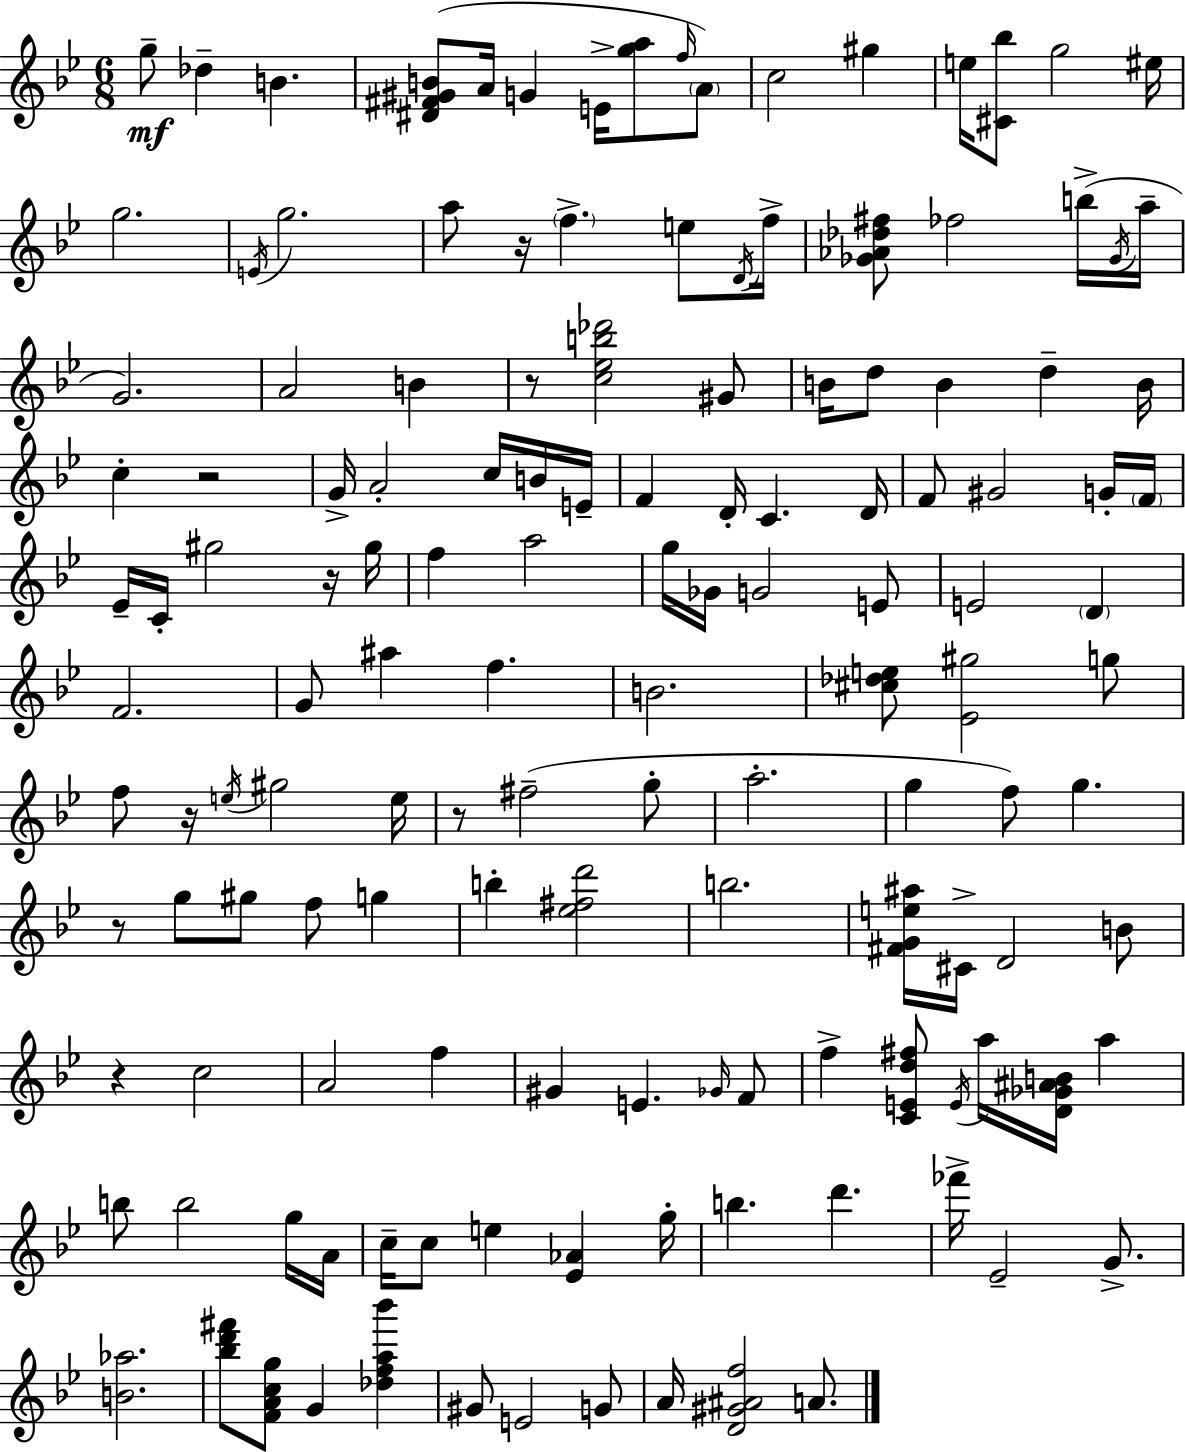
G5/e Db5/q B4/q. [D#4,F#4,G#4,B4]/e A4/s G4/q E4/s [G5,A5]/e {F5/s} A4/e C5/h G#5/q E5/s [C#4,Bb5]/e G5/h E#5/s G5/h. {E4/s} G5/h. A5/e R/s F5/q. E5/e {D4/s} F5/s [Gb4,Ab4,Db5,F#5]/e Fb5/h B5/s {Gb4/s} A5/s G4/h. A4/h B4/q R/e [C5,Eb5,B5,Db6]/h G#4/e B4/s D5/e B4/q D5/q B4/s C5/q R/h G4/s A4/h C5/s B4/s E4/s F4/q D4/s C4/q. D4/s F4/e G#4/h G4/s F4/s Eb4/s C4/s G#5/h R/s G#5/s F5/q A5/h G5/s Gb4/s G4/h E4/e E4/h D4/q F4/h. G4/e A#5/q F5/q. B4/h. [C#5,Db5,E5]/e [Eb4,G#5]/h G5/e F5/e R/s {E5/s} G#5/h E5/s R/e F#5/h G5/e A5/h. G5/q F5/e G5/q. R/e G5/e G#5/e F5/e G5/q B5/q [Eb5,F#5,D6]/h B5/h. [F#4,G4,E5,A#5]/s C#4/s D4/h B4/e R/q C5/h A4/h F5/q G#4/q E4/q. {Gb4/s} F4/e F5/q [C4,E4,D5,F#5]/e {E4/s} A5/s [D4,Gb4,A#4,B4]/s A5/q B5/e B5/h G5/s A4/s C5/s C5/e E5/q [Eb4,Ab4]/q G5/s B5/q. D6/q. Fb6/s Eb4/h G4/e. [B4,Ab5]/h. [Bb5,D6,F#6]/e [F4,A4,C5,G5]/e G4/q [Db5,F5,A5,Bb6]/q G#4/e E4/h G4/e A4/s [D4,G#4,A#4,F5]/h A4/e.